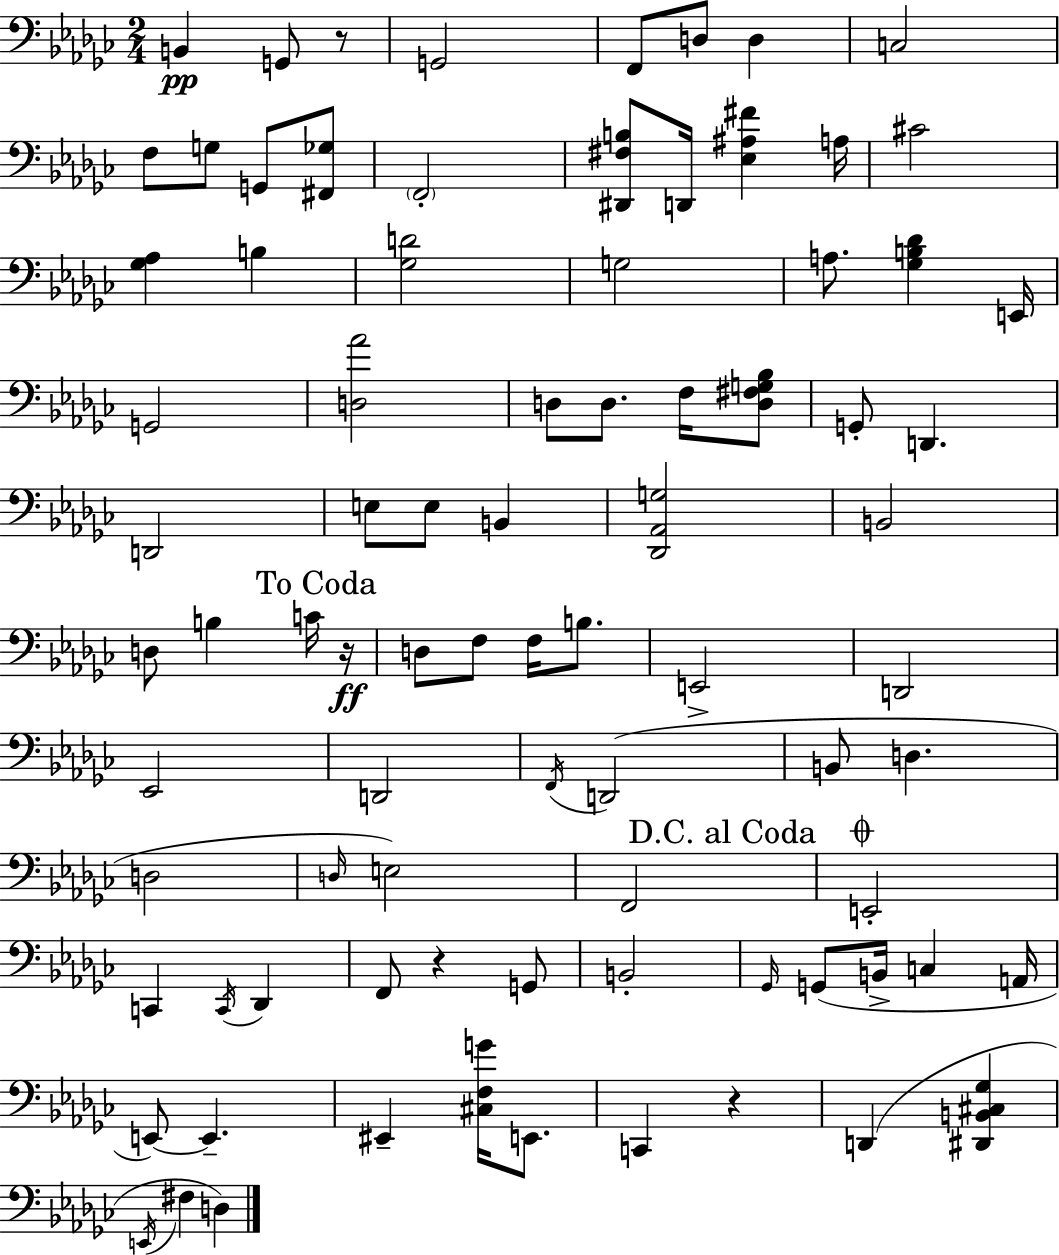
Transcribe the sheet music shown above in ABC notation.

X:1
T:
M:2/4
L:1/8
K:Ebm clef=bass
!pp!=B,,2 =G,, z | =G,,4 | F,, =D, =D,2 | =C,4 |
F, =G, =G,, [^F,,_G,] | .F,,4 | [^D,,^F,=B,] =D,,/2 [E,^A,^F]2 =A,/2 | ^C4 |
[G,A,]2 =B,2 | [G,=D]4 | =G,4 | =A,3/2 [G,=B,D]2 =E,,/2 |
=G,,4 | [=D,A]4 | =D, =D,3/2 F,/2 [=D,^F,=G,B,] | .=G,, =D,,3 |
=D,,4 | =E, =E, =B,,2 | [D,,A,,=G,]4 | =B,,4 |
=D, =B,2 =C/2 !ff!z/2 "^To Coda"| =D, F, F,/2 =B,3/2 | !accent!=E,,4 | =D,,4 |
E,,4 | =D,,4 | {/F,,/2} (=D,,4 | =B,, =D,3 |
=D,4 | {=D,/2} =E,4) | F,,4 "^D.C. al Coda"| !coda!.=E,,4 |
=C,,2 {/=C,,/2} D,,2 | F,, z2 =G,, | .=B,,4 | {G,,/2} (=G,, !accent!=B,,/2 =C,2 =A,,/2 |
=E,,-) !tenuto!=E,,3 | !tenuto!^E,,2 [^C,F,=G]/2 =E,,3/2 | =C,,2 z2 | (=D,,2 [^D,,=B,,^C,G,]2 |
{/=E,,/2} ^F,2 =D,2) |]